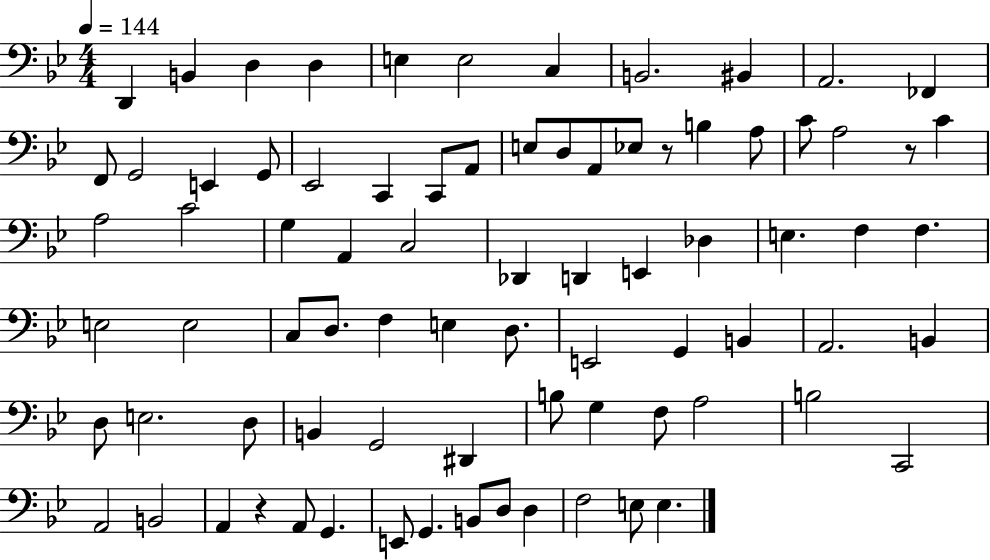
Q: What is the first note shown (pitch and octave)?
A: D2